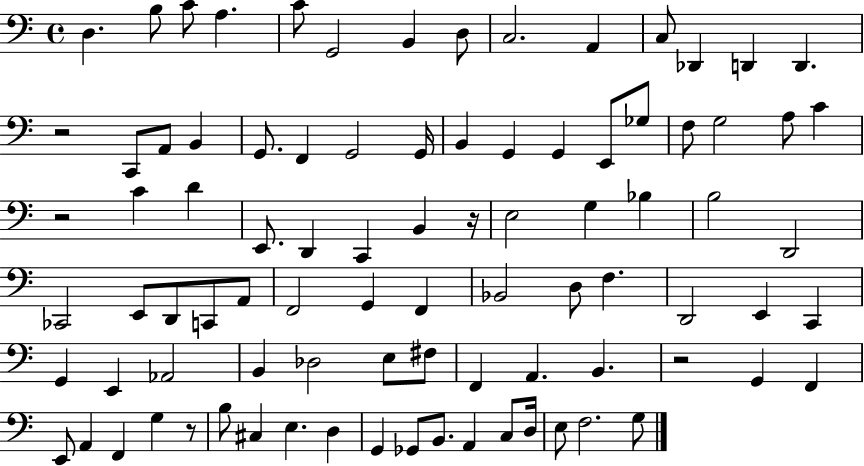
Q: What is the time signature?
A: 4/4